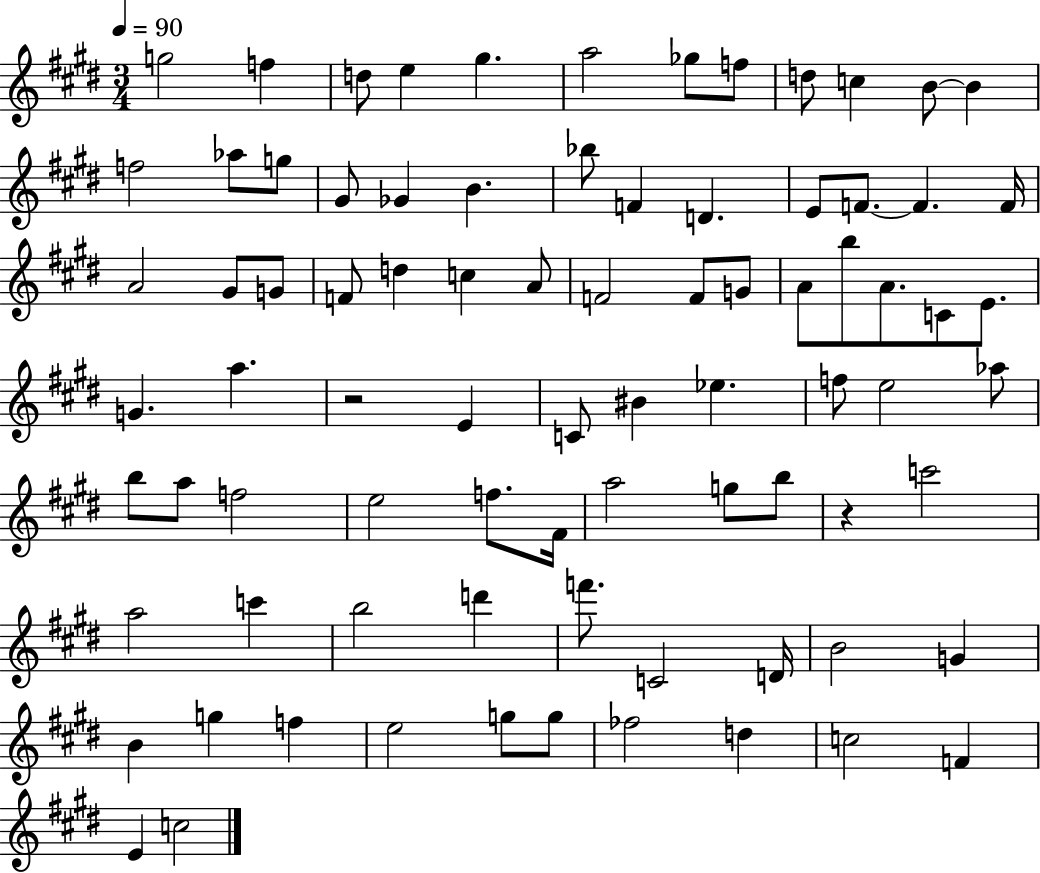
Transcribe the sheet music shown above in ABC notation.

X:1
T:
M:3/4
L:1/8
Q:1/4=90
K:E
=g4 =f2 | =d e2 g3 | a4 _g =f | =d =c2 B- B2 |
=f4 _a =g | G _G2 B3 | _b =F2 =D3 | E =F3/2- =F3 =F/2 |
A4 G =G | =F =d2 =c2 A | =F4 =F =G | A b A3/2 =C E3/2 |
=G3 a3 | z4 E2 | =C ^B2 _e3 | =f e4 _a |
b a =f4 | e4 =f3/2 ^F/2 | a4 =g b | z2 =c'4 |
a4 =c'2 | b4 =d'2 | =f'3/2 =C4 =D/2 | B4 =G2 |
B2 =g2 =f2 | e4 =g =g | _f4 =d2 | =c4 =F2 |
E2 =c4 |]